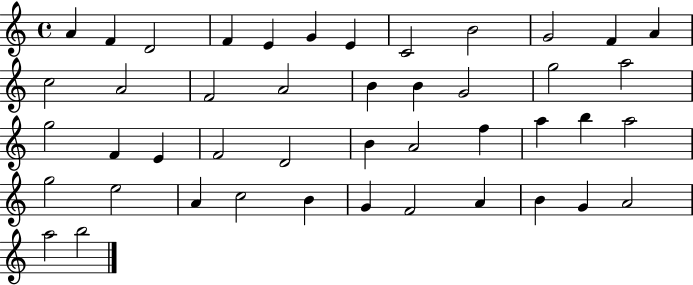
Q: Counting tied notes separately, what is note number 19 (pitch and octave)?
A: G4